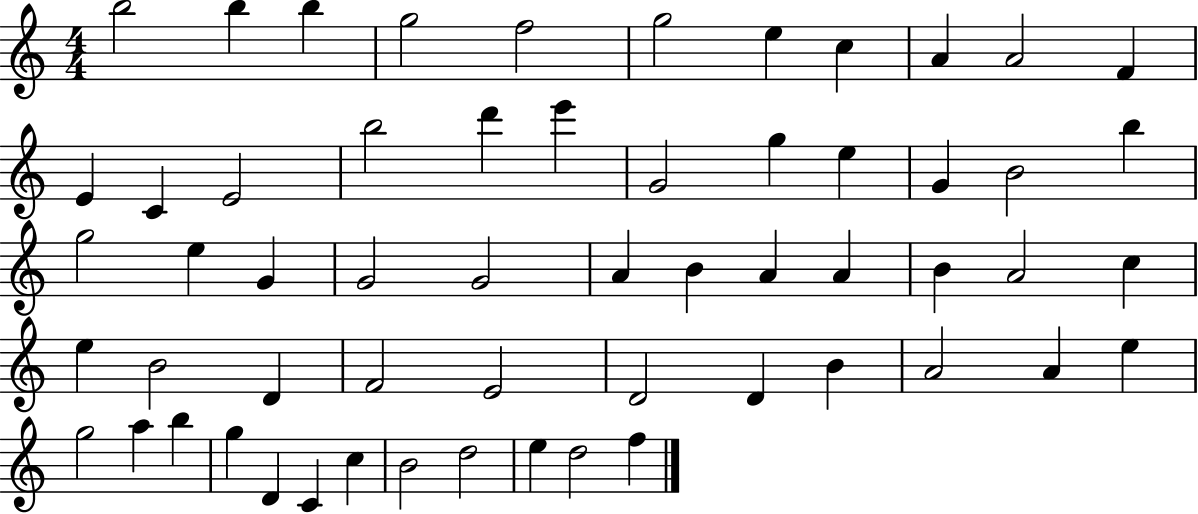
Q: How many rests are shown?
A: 0